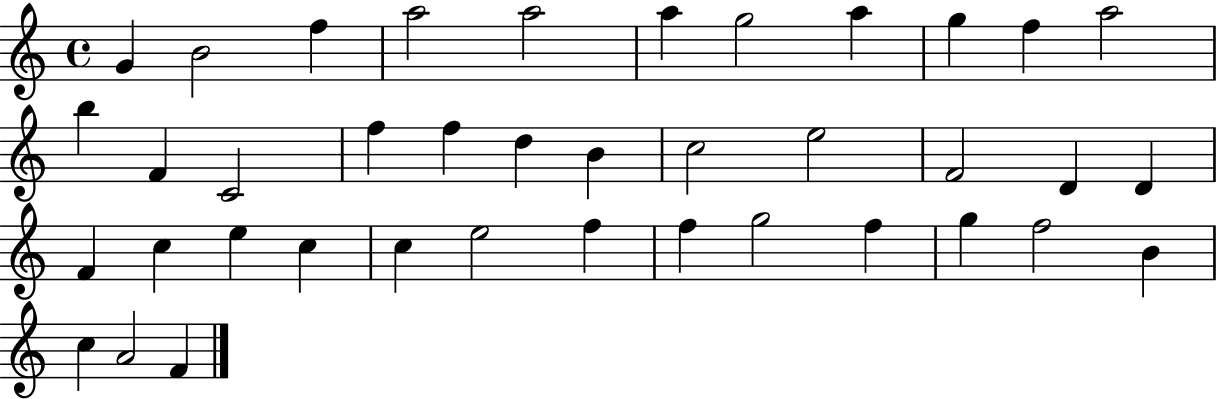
X:1
T:
M:C
L:1/8
K:C
G2 B4 f2 | a4 a4 | a2 g4 a2 | g2 f2 a4 |
b2 F2 C4 | f2 f2 d2 B2 | c4 e4 | F4 D2 D2 |
F2 c2 e2 c2 | c2 e4 f2 | f2 g4 f2 | g2 f4 B2 |
c2 A4 F2 |]